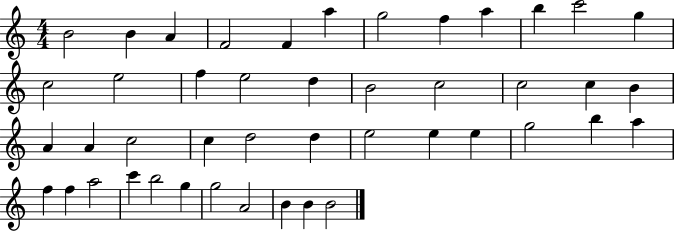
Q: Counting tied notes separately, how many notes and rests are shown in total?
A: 45